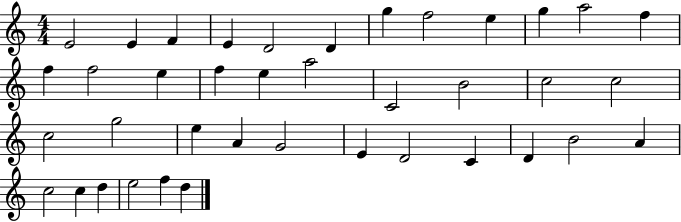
{
  \clef treble
  \numericTimeSignature
  \time 4/4
  \key c \major
  e'2 e'4 f'4 | e'4 d'2 d'4 | g''4 f''2 e''4 | g''4 a''2 f''4 | \break f''4 f''2 e''4 | f''4 e''4 a''2 | c'2 b'2 | c''2 c''2 | \break c''2 g''2 | e''4 a'4 g'2 | e'4 d'2 c'4 | d'4 b'2 a'4 | \break c''2 c''4 d''4 | e''2 f''4 d''4 | \bar "|."
}